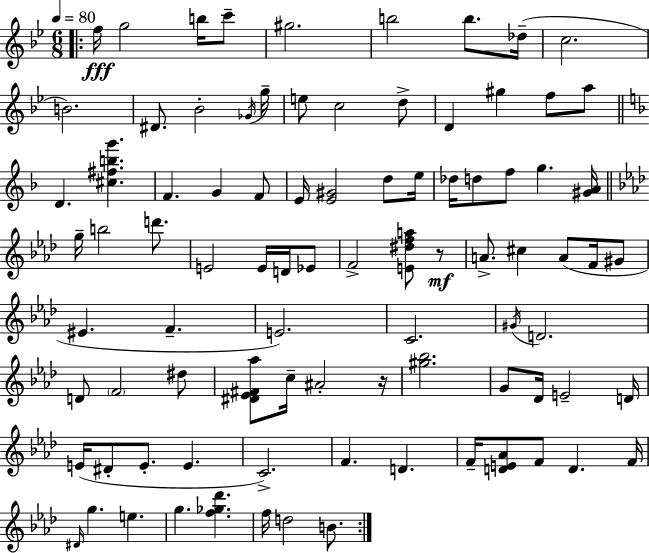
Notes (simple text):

F5/s G5/h B5/s C6/e G#5/h. B5/h B5/e. Db5/s C5/h. B4/h. D#4/e. Bb4/h {Gb4/s} G5/s E5/e C5/h D5/e D4/q G#5/q F5/e A5/e D4/q. [C#5,F#5,B5,G6]/q. F4/q. G4/q F4/e E4/s [E4,G#4]/h D5/e E5/s Db5/s D5/e F5/e G5/q. [G#4,A4]/s G5/s B5/h D6/e. E4/h E4/s D4/s Eb4/e F4/h [E4,D#5,F5,A5]/e R/e A4/e. C#5/q A4/e F4/s G#4/e E#4/q. F4/q. E4/h. C4/h. {G#4/s} D4/h. D4/e F4/h D#5/e [D#4,Eb4,F#4,Ab5]/e C5/s A#4/h R/s [G#5,Bb5]/h. G4/e Db4/s E4/h D4/s E4/s D#4/e E4/e. E4/q. C4/h. F4/q. D4/q. F4/s [D4,E4,Ab4]/e F4/e D4/q. F4/s {D#4/s} G5/q. E5/q. G5/q. [F5,Gb5,Db6]/q. F5/s D5/h B4/e.